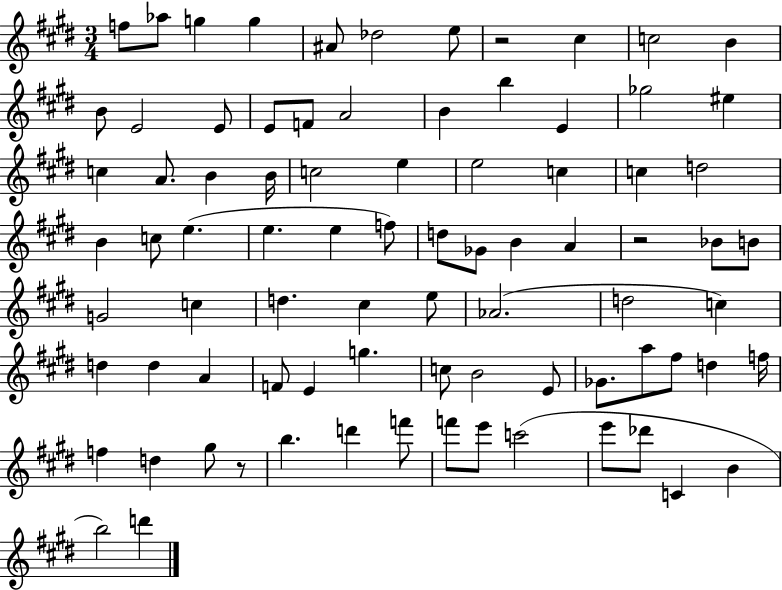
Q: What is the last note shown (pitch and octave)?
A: D6